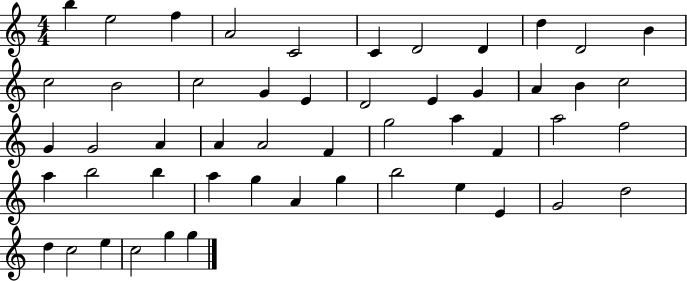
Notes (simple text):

B5/q E5/h F5/q A4/h C4/h C4/q D4/h D4/q D5/q D4/h B4/q C5/h B4/h C5/h G4/q E4/q D4/h E4/q G4/q A4/q B4/q C5/h G4/q G4/h A4/q A4/q A4/h F4/q G5/h A5/q F4/q A5/h F5/h A5/q B5/h B5/q A5/q G5/q A4/q G5/q B5/h E5/q E4/q G4/h D5/h D5/q C5/h E5/q C5/h G5/q G5/q